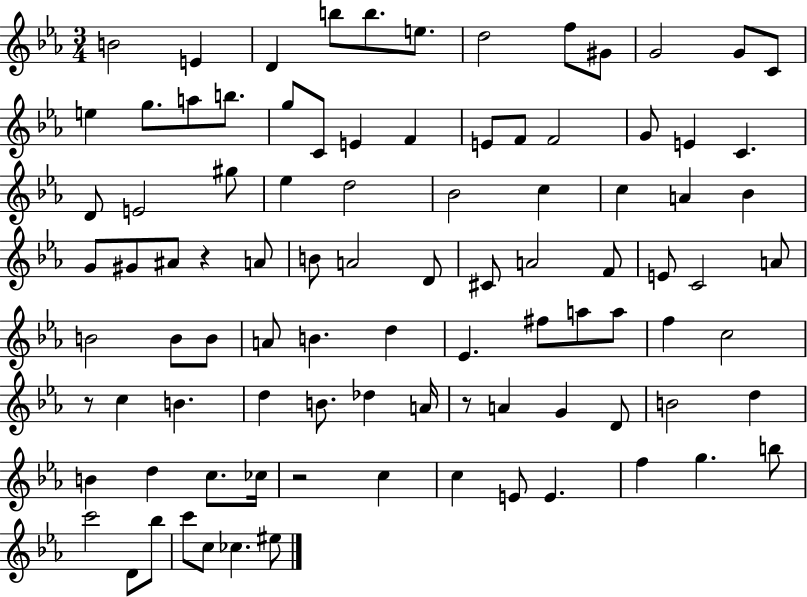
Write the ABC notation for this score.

X:1
T:
M:3/4
L:1/8
K:Eb
=B4 =E2 | D2 =b =b3/2 =e3/2 | d4 f ^G | G4 G C |
=e2 g3/2 =a =b3/2 | g C =E2 F2 | =E F F4 | G =E2 C3 |
D =E4 ^g | e2 d4 | B4 c2 | c2 =A2 B2 |
G ^G ^A z2 =A | =B =A4 D | ^C =A4 F | =E C4 =A |
=B4 =B =B | =A =B3 d2 | E3 ^f =a =a | f2 c4 |
z c2 =B3 | d2 =B3/2 _d2 =A/2 | z =A2 G2 D | =B4 d2 |
=B2 d2 c3/2 _c/2 | z4 c2 | c2 =E =E3 | f2 g3 =b |
c'4 D b | c' c _c3 ^e |]